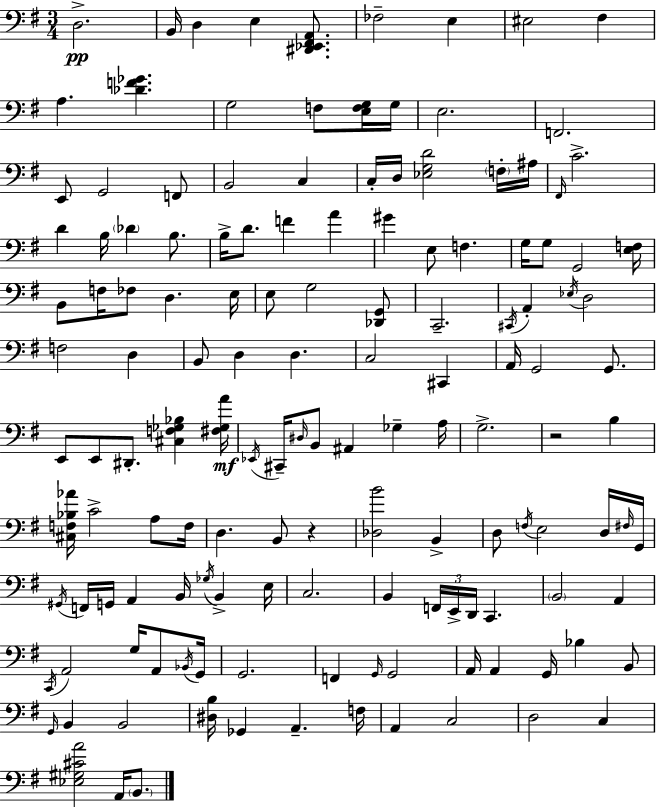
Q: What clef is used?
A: bass